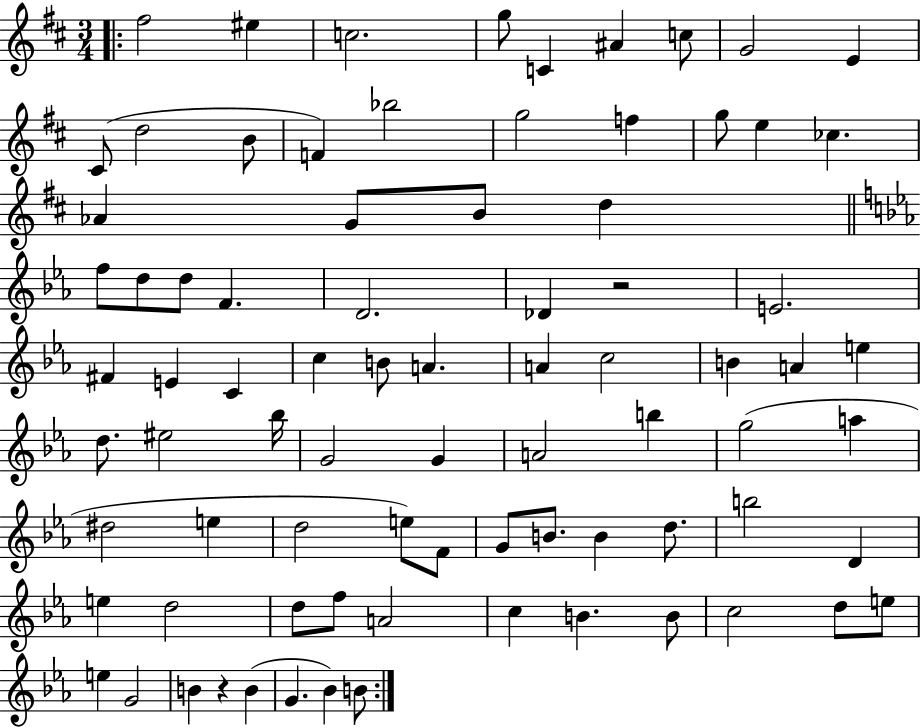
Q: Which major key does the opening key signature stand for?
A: D major